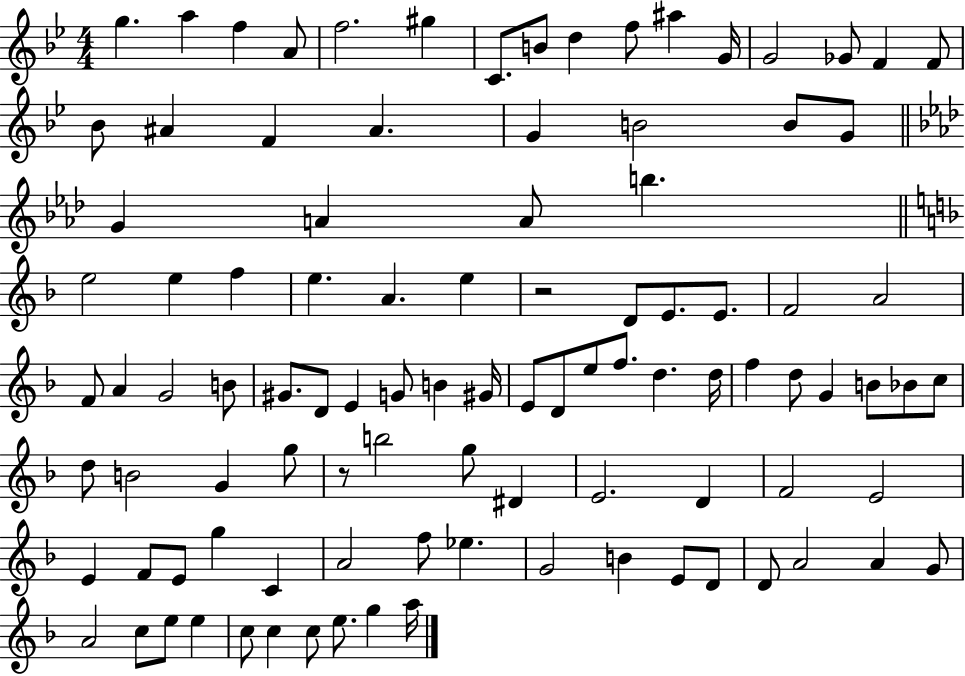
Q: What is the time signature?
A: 4/4